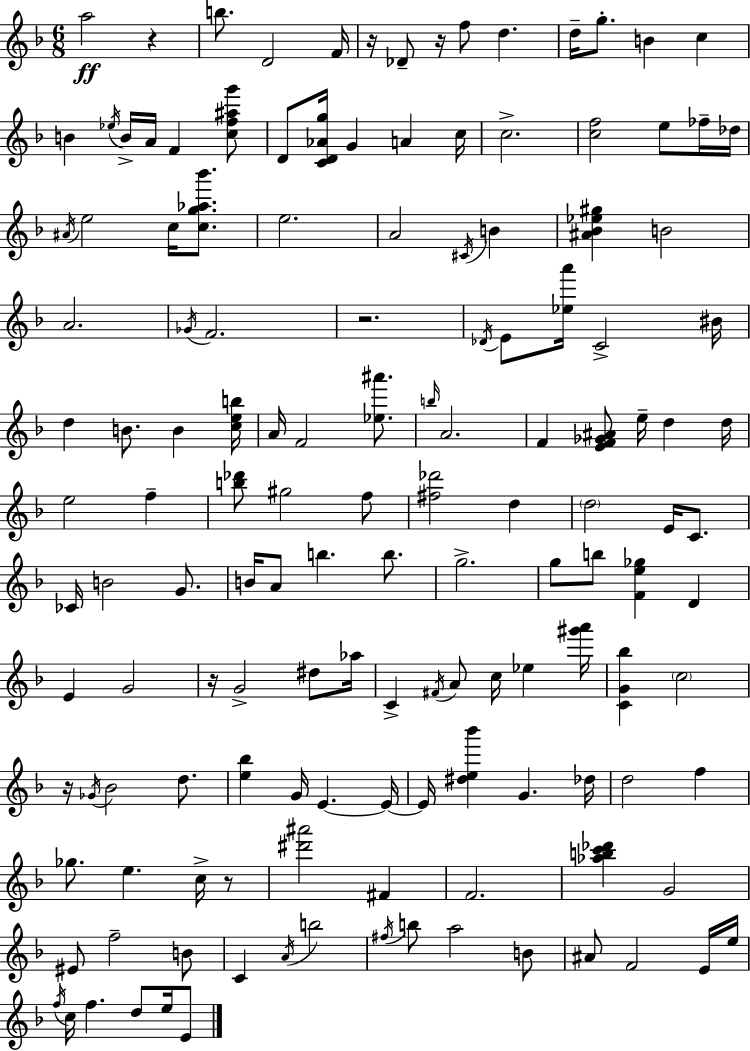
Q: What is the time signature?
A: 6/8